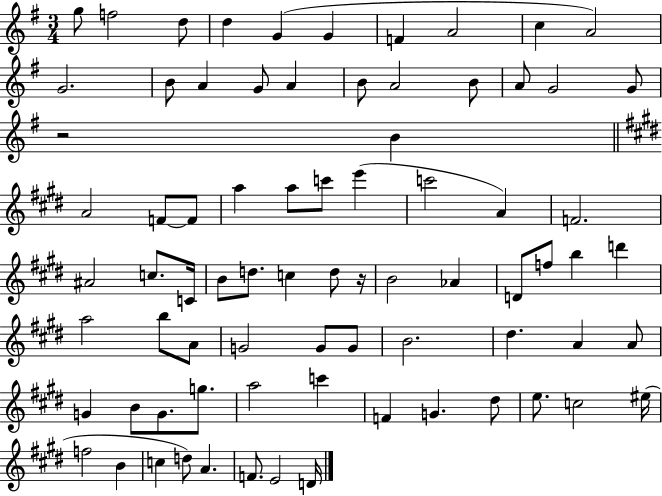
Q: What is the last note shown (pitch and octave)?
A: D4